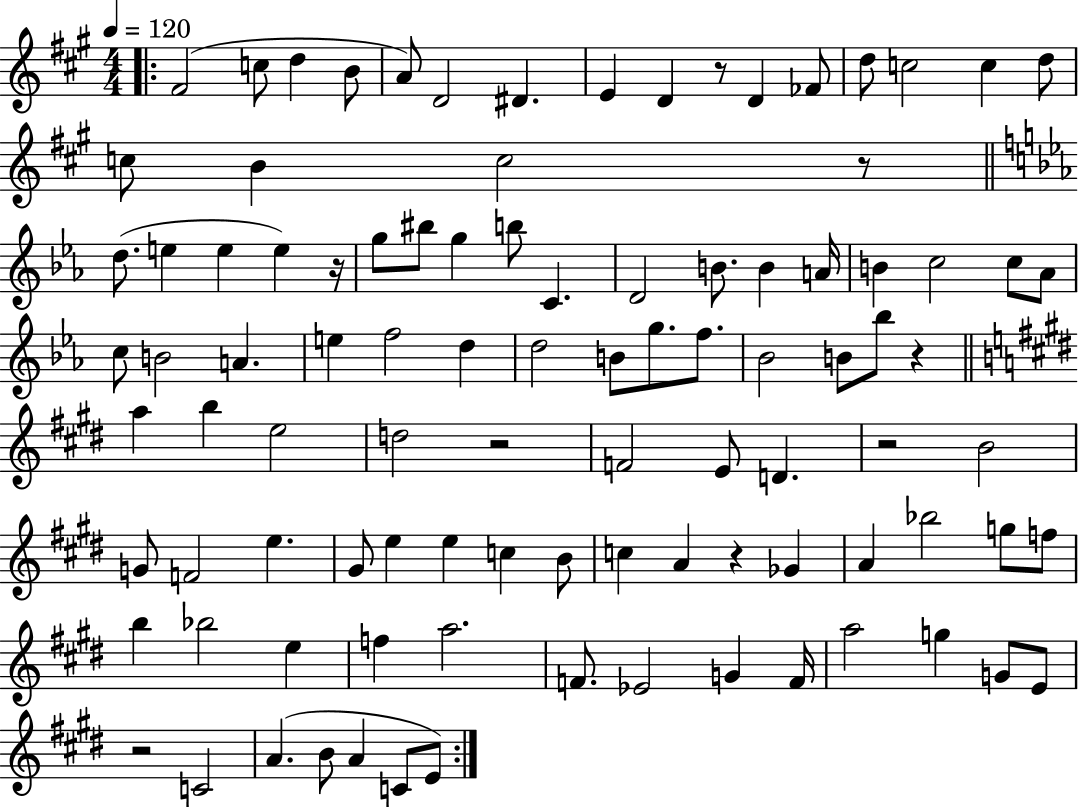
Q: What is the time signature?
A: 4/4